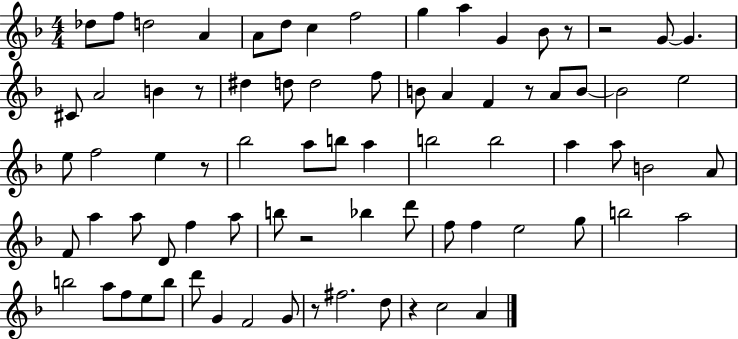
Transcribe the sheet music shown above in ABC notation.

X:1
T:
M:4/4
L:1/8
K:F
_d f =d4 A2 | A d c2 f4 | g2 a2 G2 B z | z4 G- G3 |
^C A4 =B2 z | ^d2 =d =d4 f | =B A2 F2 z A =B- | =B4 e4 |
e f4 e2 z | b4 a =b a2 | =b4 =b4 | a2 a =B4 A |
F a2 a D f2 a | =b z4 _b2 d' | f f2 e4 g | =b4 a4 |
=b4 a f e =b | d' G2 F4 G | z ^f6 d | z2 c4 A2 |]